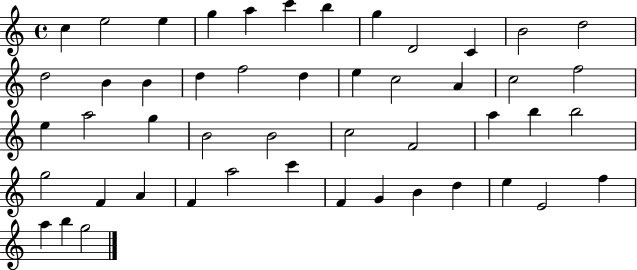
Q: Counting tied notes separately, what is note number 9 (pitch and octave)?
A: D4